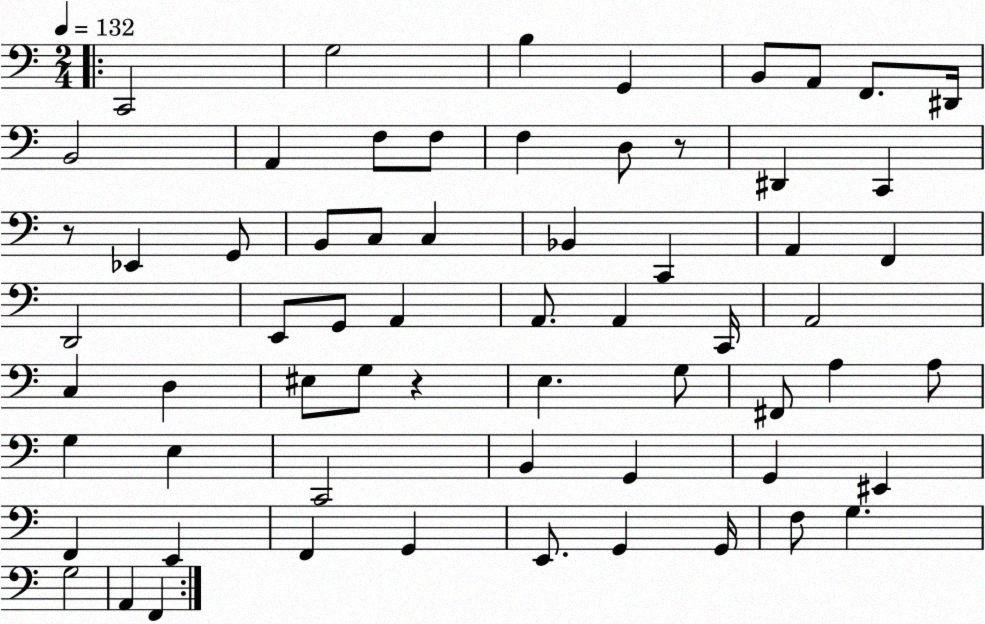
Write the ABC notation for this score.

X:1
T:
M:2/4
L:1/8
Q:1/4=132
K:C clef=bass
|: C,,4 | G,4 | B,2 G,,2 | B,, A,, F,,3/2 ^D,,/2 |
B,,4 | A,,2 F, F, | F,2 D, z | ^D,,2 C,,2 |
z _E,,2 G,, | B,, C, C,2 | _B,,2 C,,2 | A,,2 F,,2 |
D,,4 | E,, G,, A,,2 | A,,3/2 A,,2 C,,/2 | A,,4 |
C,2 D,2 | ^E, G, z2 | E,3 G, | ^F,, A,2 A, |
G,2 E,2 | C,,4 | B,,2 G,,2 | G,,2 ^E,,2 |
F,,2 E,,2 | F,,2 G,,2 | E,,3/2 G,,2 G,,/2 | F, G,3 |
G,4 | A,,2 F,,2 :|